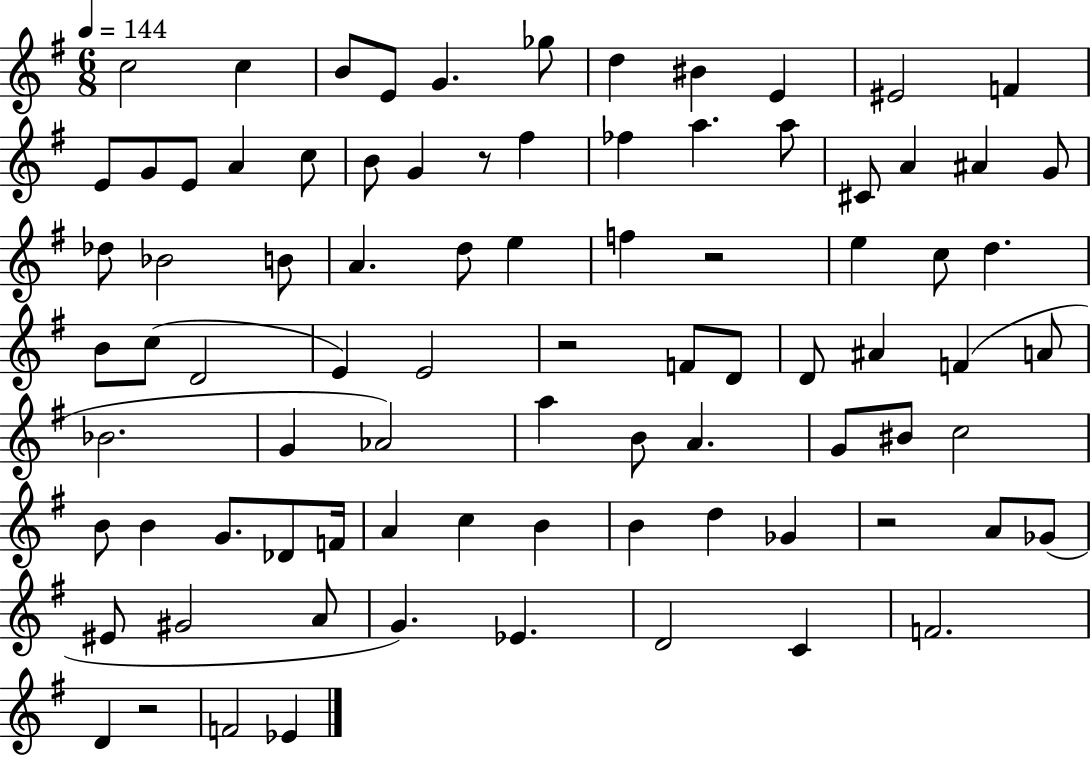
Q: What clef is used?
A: treble